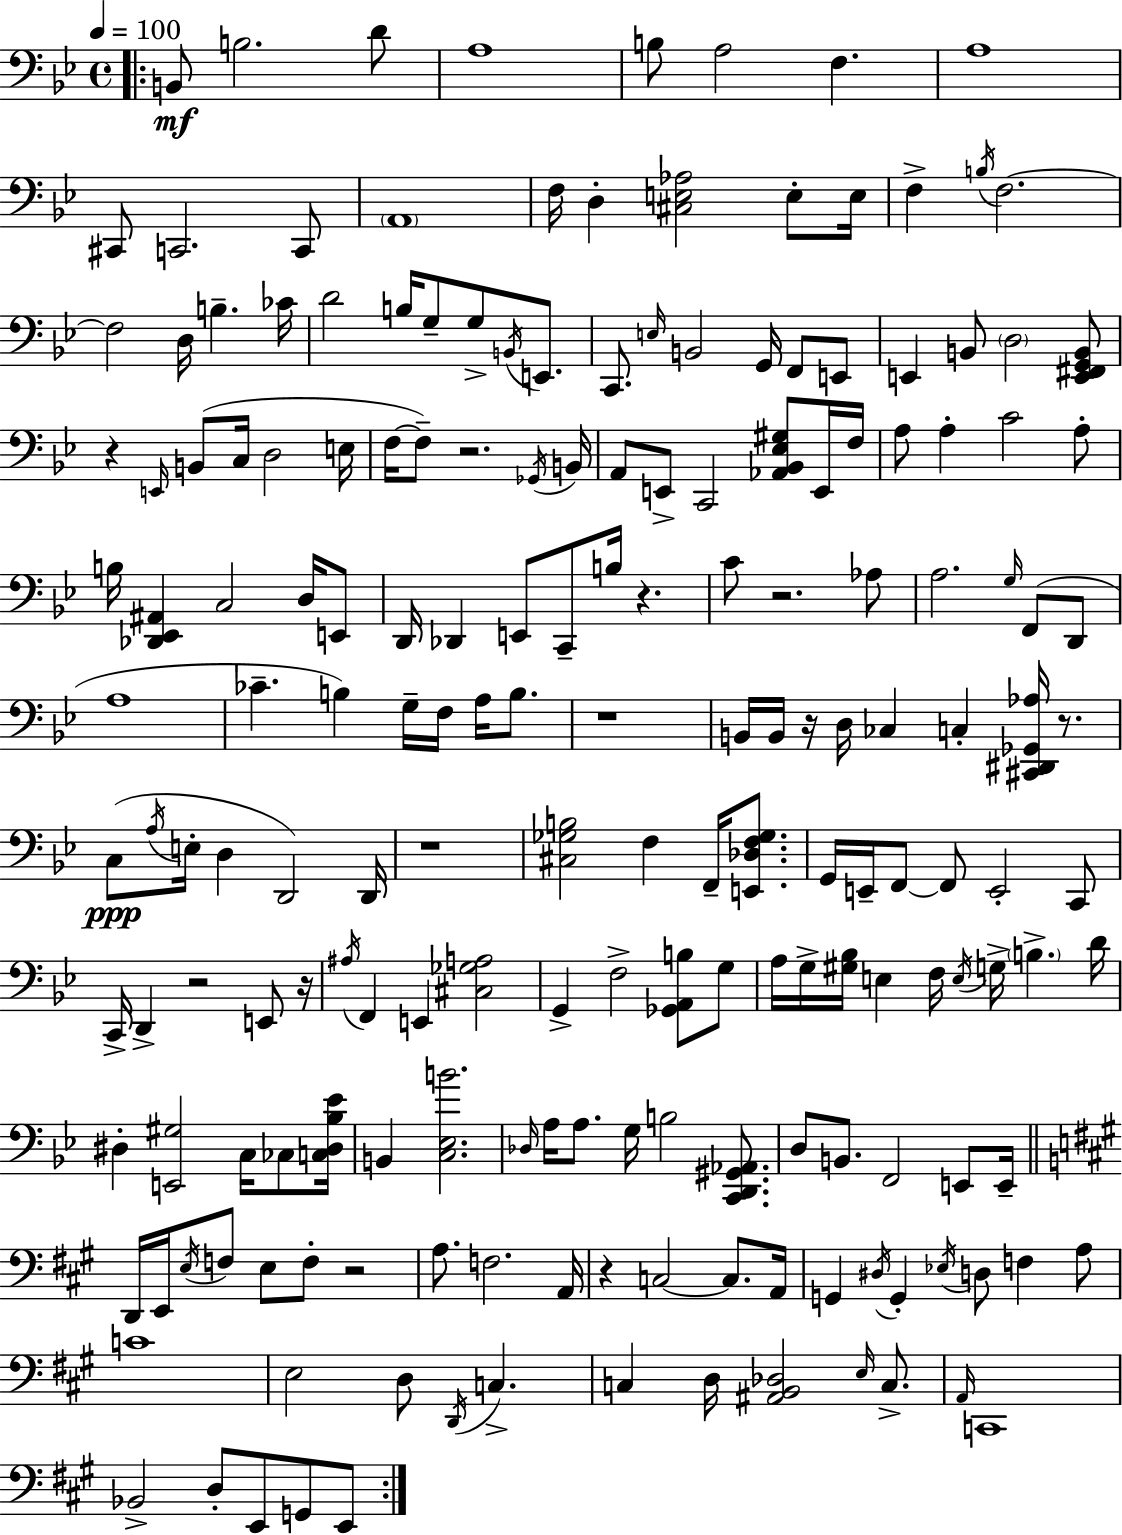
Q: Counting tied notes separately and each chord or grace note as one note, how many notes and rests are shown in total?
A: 190